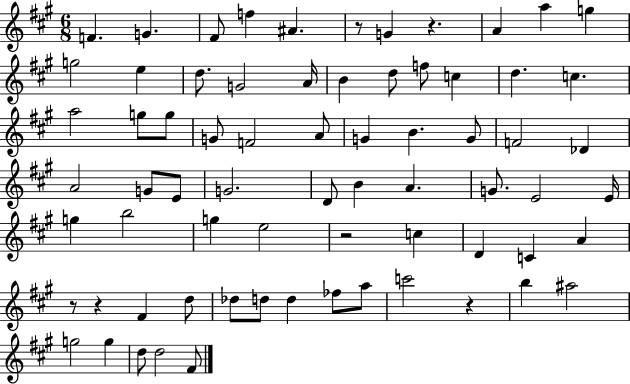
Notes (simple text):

F4/q. G4/q. F#4/e F5/q A#4/q. R/e G4/q R/q. A4/q A5/q G5/q G5/h E5/q D5/e. G4/h A4/s B4/q D5/e F5/e C5/q D5/q. C5/q. A5/h G5/e G5/e G4/e F4/h A4/e G4/q B4/q. G4/e F4/h Db4/q A4/h G4/e E4/e G4/h. D4/e B4/q A4/q. G4/e. E4/h E4/s G5/q B5/h G5/q E5/h R/h C5/q D4/q C4/q A4/q R/e R/q F#4/q D5/e Db5/e D5/e D5/q Fb5/e A5/e C6/h R/q B5/q A#5/h G5/h G5/q D5/e D5/h F#4/e